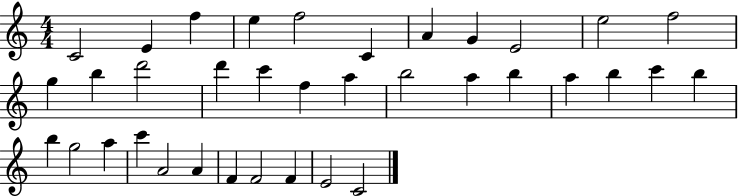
{
  \clef treble
  \numericTimeSignature
  \time 4/4
  \key c \major
  c'2 e'4 f''4 | e''4 f''2 c'4 | a'4 g'4 e'2 | e''2 f''2 | \break g''4 b''4 d'''2 | d'''4 c'''4 f''4 a''4 | b''2 a''4 b''4 | a''4 b''4 c'''4 b''4 | \break b''4 g''2 a''4 | c'''4 a'2 a'4 | f'4 f'2 f'4 | e'2 c'2 | \break \bar "|."
}